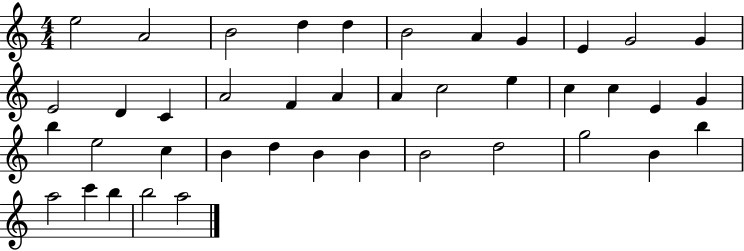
E5/h A4/h B4/h D5/q D5/q B4/h A4/q G4/q E4/q G4/h G4/q E4/h D4/q C4/q A4/h F4/q A4/q A4/q C5/h E5/q C5/q C5/q E4/q G4/q B5/q E5/h C5/q B4/q D5/q B4/q B4/q B4/h D5/h G5/h B4/q B5/q A5/h C6/q B5/q B5/h A5/h